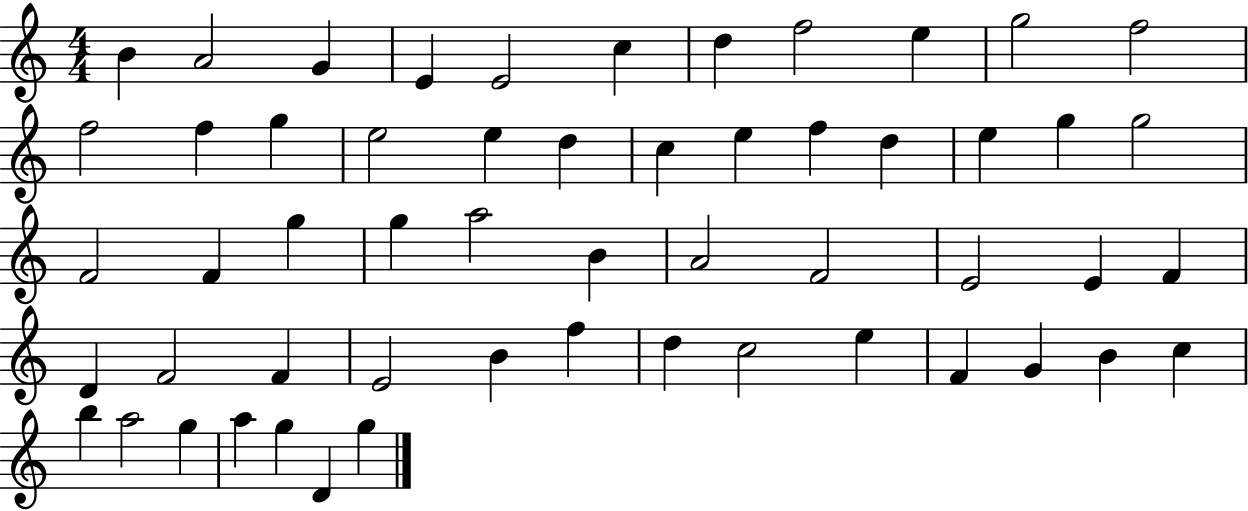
X:1
T:
M:4/4
L:1/8
K:C
B2 A4 G2 | E2 E4 c2 | d2 f4 e2 | g4 f4 |
f4 f2 g2 | e4 e2 d2 | c2 e2 f2 d2 | e2 g2 g4 |
F4 F2 g2 | g2 a4 B2 | A4 F4 | E4 E2 F2 |
D2 F4 F2 | E4 B2 f2 | d2 c4 e2 | F2 G2 B2 c2 |
b2 a4 g2 | a2 g2 D2 g2 |]